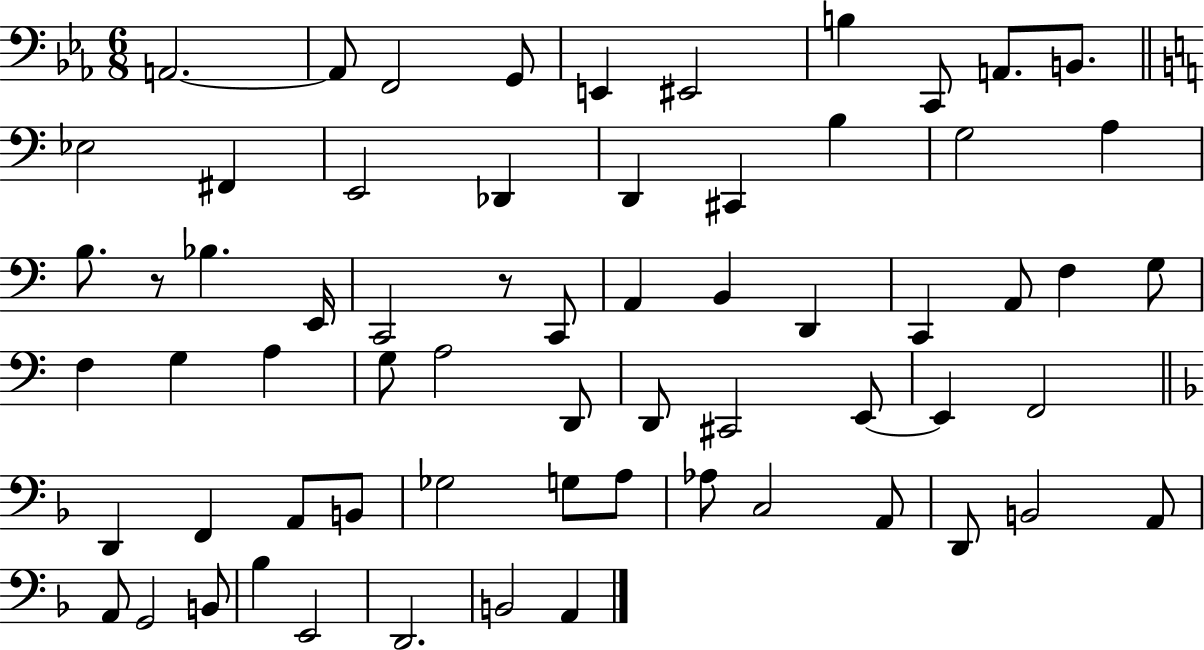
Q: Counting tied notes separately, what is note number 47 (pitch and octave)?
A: Gb3